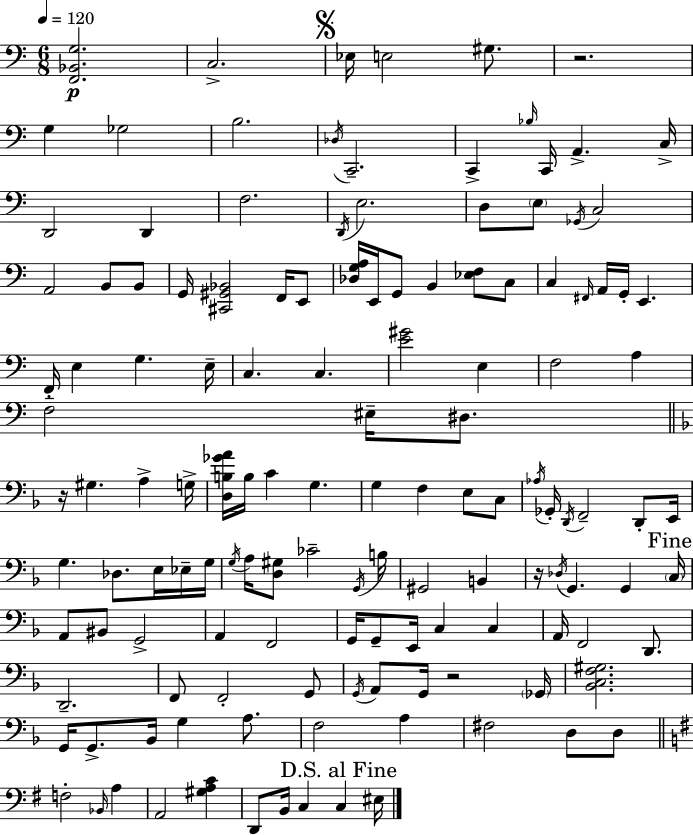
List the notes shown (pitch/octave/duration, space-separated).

[F2,Bb2,G3]/h. C3/h. Eb3/s E3/h G#3/e. R/h. G3/q Gb3/h B3/h. {Db3/s} C2/h. C2/q {Bb3/s} C2/s A2/q. C3/s D2/h D2/q F3/h. {D2/s} E3/h. D3/e E3/e {Gb2/s} C3/h A2/h B2/e B2/e G2/s [C#2,G#2,Bb2]/h F2/s E2/e [Db3,G3,A3]/s E2/s G2/e B2/q [Eb3,F3]/e C3/e C3/q {F#2/s} A2/s G2/s E2/q. F2/s E3/q G3/q. E3/s C3/q. C3/q. [E4,G#4]/h E3/q F3/h A3/q F3/h E#3/s D#3/e. R/s G#3/q. A3/q G3/s [D3,B3,Gb4,A4]/s B3/s C4/q G3/q. G3/q F3/q E3/e C3/e {Ab3/s} Gb2/s {D2/s} F2/h D2/e E2/s G3/q. Db3/e. E3/s Eb3/s G3/s {G3/s} A3/s [D3,G#3]/e Cb4/h {G2/s} B3/s G#2/h B2/q R/s {Db3/s} G2/q. G2/q C3/s A2/e B#2/e G2/h A2/q F2/h G2/s G2/e E2/s C3/q C3/q A2/s F2/h D2/e. D2/h. F2/e F2/h G2/e {G2/s} A2/e G2/s R/h Gb2/s [Bb2,C3,F3,G#3]/h. G2/s G2/e. Bb2/s G3/q A3/e. F3/h A3/q F#3/h D3/e D3/e F3/h {Bb2/s} A3/q A2/h [G#3,A3,C4]/q D2/e B2/s C3/q C3/q E#3/s